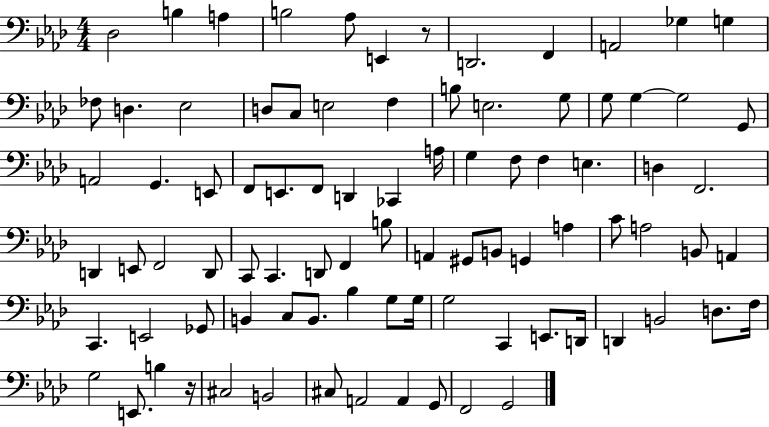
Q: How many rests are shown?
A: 2